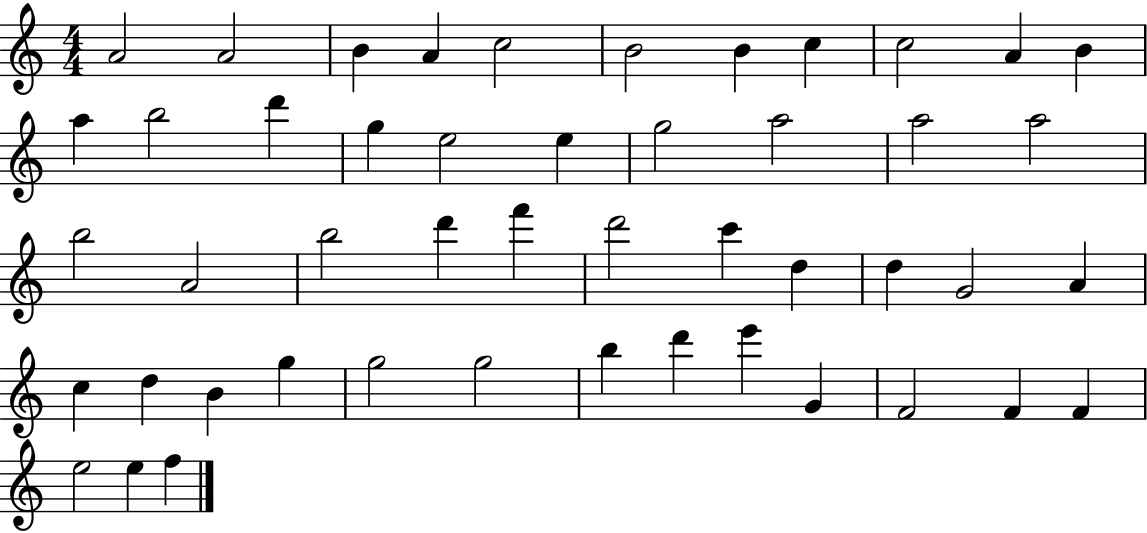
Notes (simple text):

A4/h A4/h B4/q A4/q C5/h B4/h B4/q C5/q C5/h A4/q B4/q A5/q B5/h D6/q G5/q E5/h E5/q G5/h A5/h A5/h A5/h B5/h A4/h B5/h D6/q F6/q D6/h C6/q D5/q D5/q G4/h A4/q C5/q D5/q B4/q G5/q G5/h G5/h B5/q D6/q E6/q G4/q F4/h F4/q F4/q E5/h E5/q F5/q